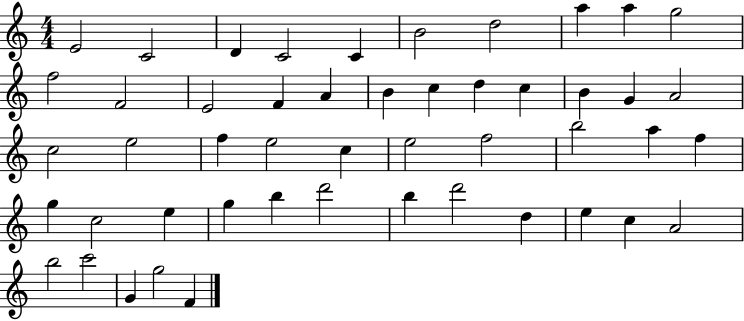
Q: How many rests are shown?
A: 0